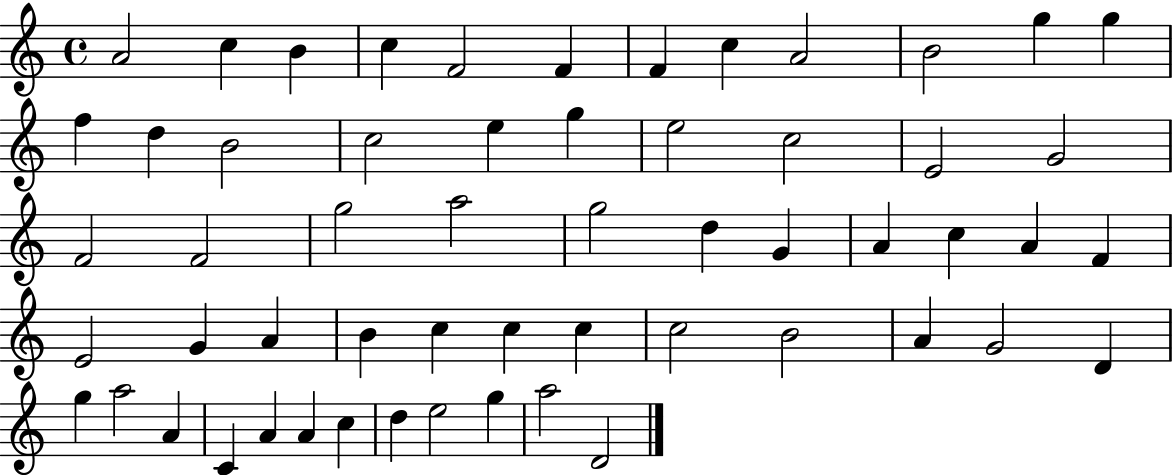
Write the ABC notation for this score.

X:1
T:
M:C
L:1/8
K:C
A4 c2 B2 | c2 F4 F2 | F2 c2 A4 | B4 g2 g2 |
f2 d2 B4 | c4 e2 g2 | e4 c4 | E4 G4 |
F4 F4 | g4 a4 | g4 d2 G2 | A2 c2 A2 F2 |
E4 G2 A2 | B2 c2 c2 c2 | c4 B4 | A2 G4 D2 |
g2 a4 A2 | C2 A2 A2 c2 | d2 e4 g2 | a4 D4 |]